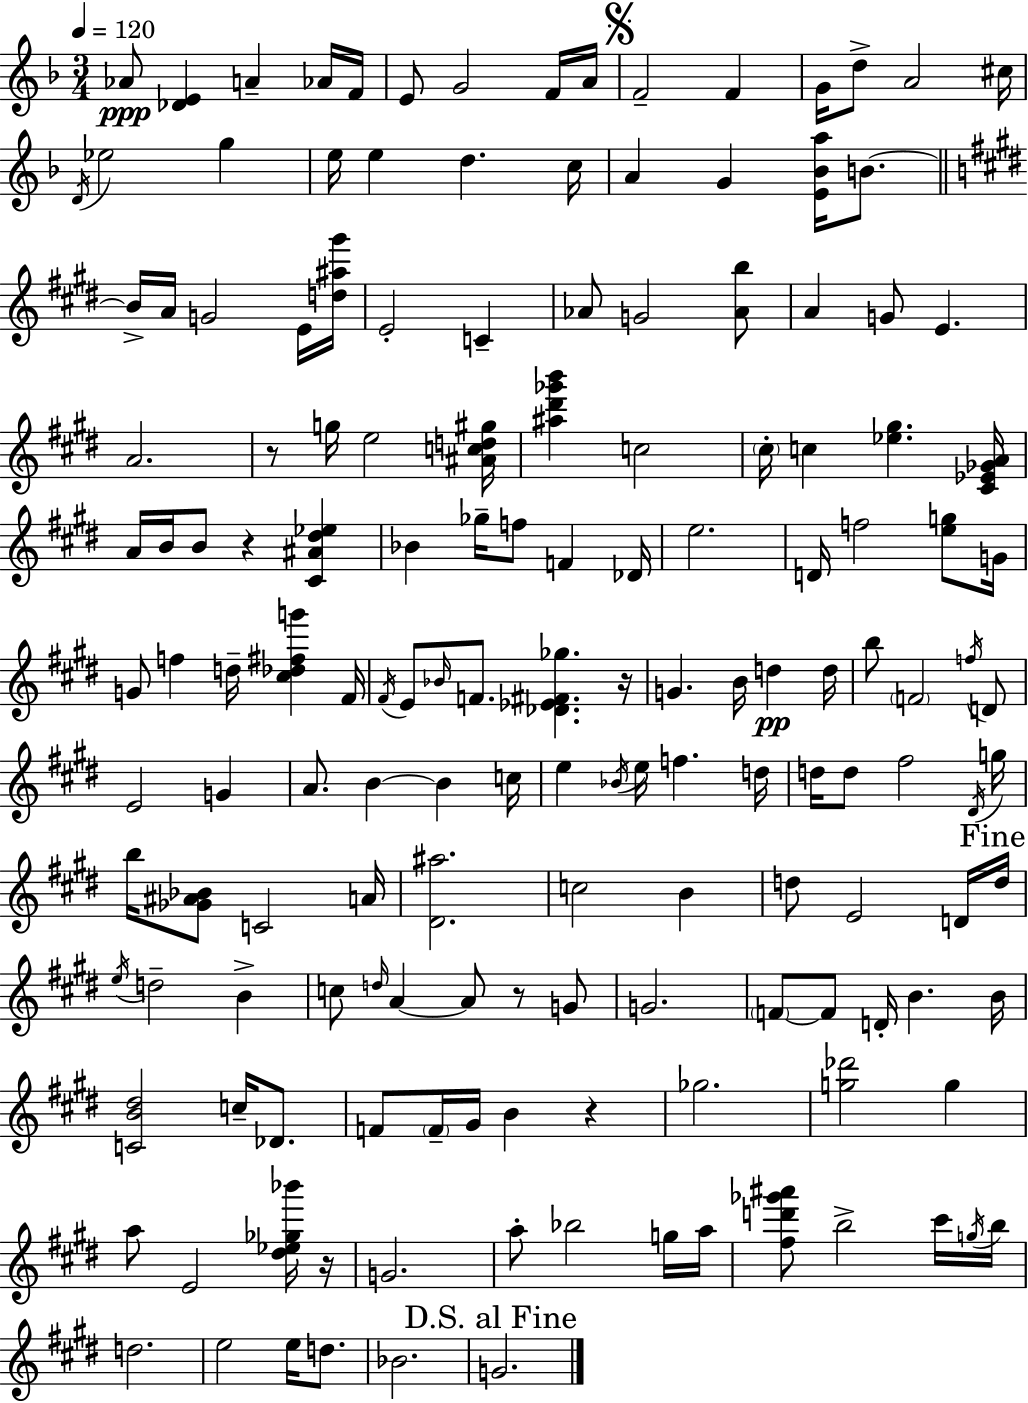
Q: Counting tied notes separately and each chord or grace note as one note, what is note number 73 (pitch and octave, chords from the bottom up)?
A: [Db4,Eb4,F#4,Gb5]